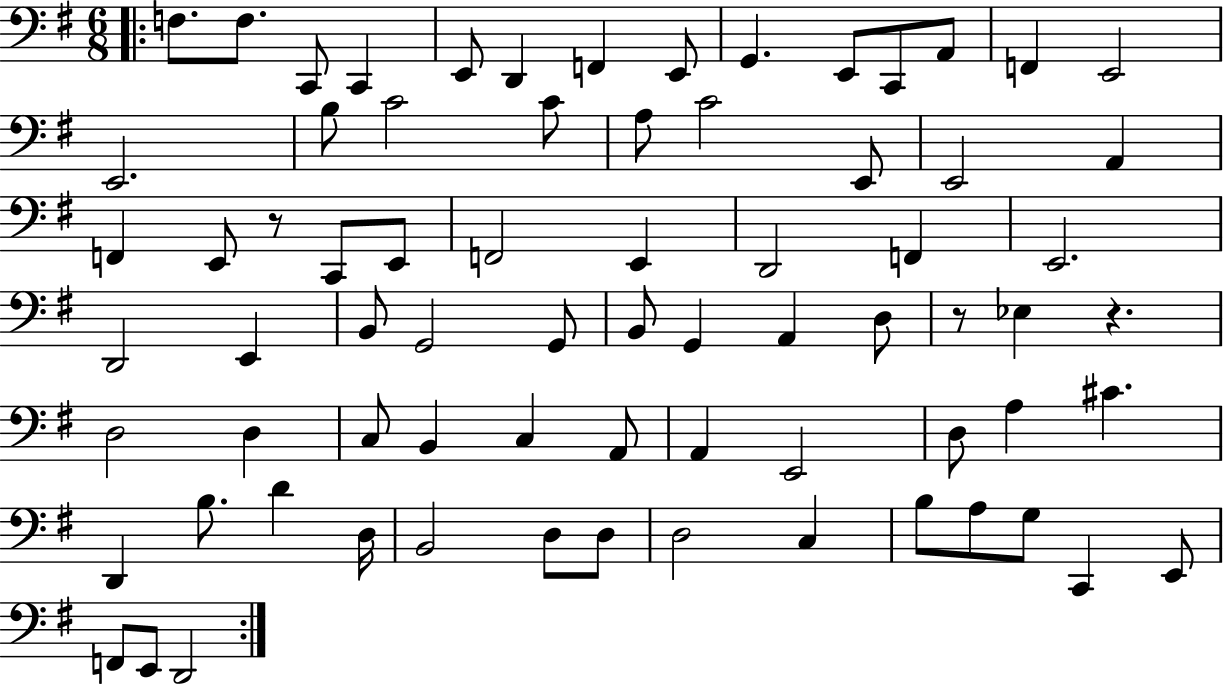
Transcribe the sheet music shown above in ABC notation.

X:1
T:
M:6/8
L:1/8
K:G clef=bass
|: =F,3/2 =F,3/2 C,, C,,2 | E,, D,,2 =F,,2 E,, | G,,3 E,, C,, A,, | =F,,2 E,,4 |
E,,6 | B, C4 C | A, C4 E,, | E,,4 A,,2 |
=F,,2 E,, z C,, E,, | =F,,4 E,,2 | D,,4 =F,,2 | E,,6 |
D,,4 E,,2 | B,, G,,4 G,, | B,, G,,2 A,,2 D, | z _E,2 z3 |
D,4 D,2 | C, B,,2 C,2 A,, | A,,2 E,,4 | D, A,2 ^C3 |
D,,2 B,3/2 D2 D,/2 | B,,4 D, D, | D,4 C,2 | B, A, G, C,,2 E,, |
=F,, E,, D,,4 :|